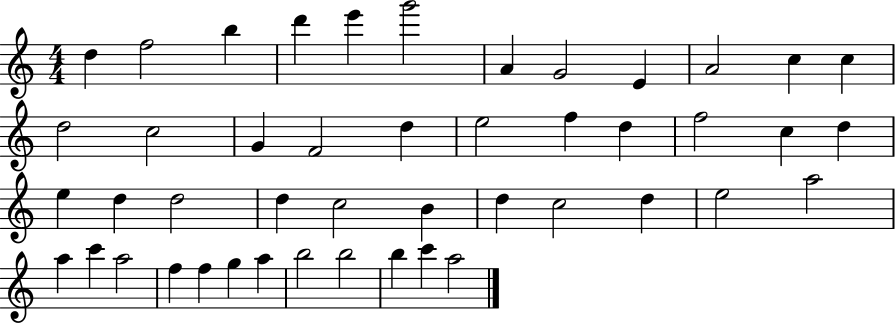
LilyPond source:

{
  \clef treble
  \numericTimeSignature
  \time 4/4
  \key c \major
  d''4 f''2 b''4 | d'''4 e'''4 g'''2 | a'4 g'2 e'4 | a'2 c''4 c''4 | \break d''2 c''2 | g'4 f'2 d''4 | e''2 f''4 d''4 | f''2 c''4 d''4 | \break e''4 d''4 d''2 | d''4 c''2 b'4 | d''4 c''2 d''4 | e''2 a''2 | \break a''4 c'''4 a''2 | f''4 f''4 g''4 a''4 | b''2 b''2 | b''4 c'''4 a''2 | \break \bar "|."
}